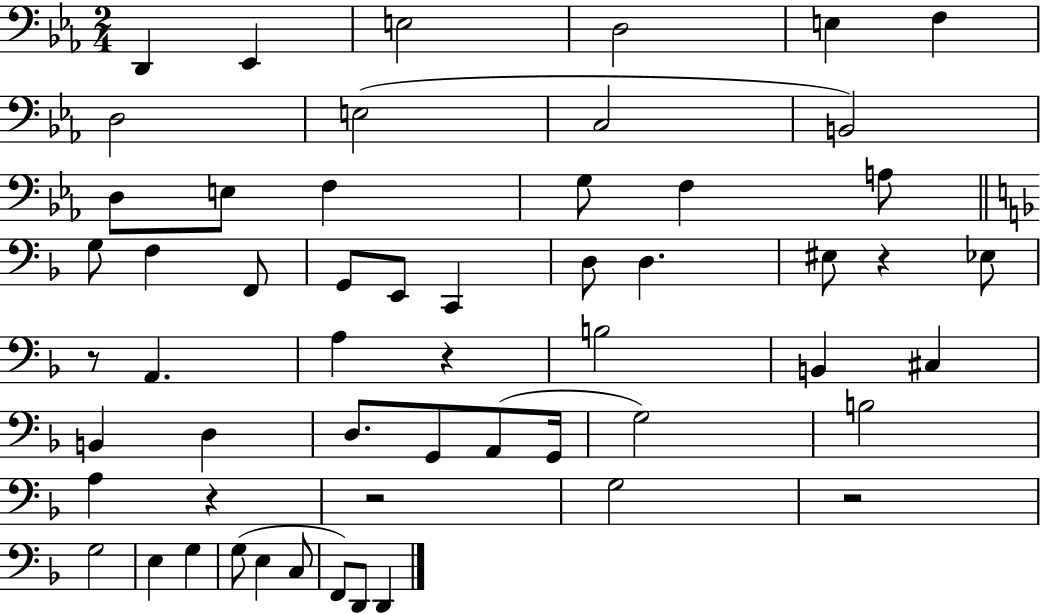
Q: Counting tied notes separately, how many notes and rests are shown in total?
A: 56